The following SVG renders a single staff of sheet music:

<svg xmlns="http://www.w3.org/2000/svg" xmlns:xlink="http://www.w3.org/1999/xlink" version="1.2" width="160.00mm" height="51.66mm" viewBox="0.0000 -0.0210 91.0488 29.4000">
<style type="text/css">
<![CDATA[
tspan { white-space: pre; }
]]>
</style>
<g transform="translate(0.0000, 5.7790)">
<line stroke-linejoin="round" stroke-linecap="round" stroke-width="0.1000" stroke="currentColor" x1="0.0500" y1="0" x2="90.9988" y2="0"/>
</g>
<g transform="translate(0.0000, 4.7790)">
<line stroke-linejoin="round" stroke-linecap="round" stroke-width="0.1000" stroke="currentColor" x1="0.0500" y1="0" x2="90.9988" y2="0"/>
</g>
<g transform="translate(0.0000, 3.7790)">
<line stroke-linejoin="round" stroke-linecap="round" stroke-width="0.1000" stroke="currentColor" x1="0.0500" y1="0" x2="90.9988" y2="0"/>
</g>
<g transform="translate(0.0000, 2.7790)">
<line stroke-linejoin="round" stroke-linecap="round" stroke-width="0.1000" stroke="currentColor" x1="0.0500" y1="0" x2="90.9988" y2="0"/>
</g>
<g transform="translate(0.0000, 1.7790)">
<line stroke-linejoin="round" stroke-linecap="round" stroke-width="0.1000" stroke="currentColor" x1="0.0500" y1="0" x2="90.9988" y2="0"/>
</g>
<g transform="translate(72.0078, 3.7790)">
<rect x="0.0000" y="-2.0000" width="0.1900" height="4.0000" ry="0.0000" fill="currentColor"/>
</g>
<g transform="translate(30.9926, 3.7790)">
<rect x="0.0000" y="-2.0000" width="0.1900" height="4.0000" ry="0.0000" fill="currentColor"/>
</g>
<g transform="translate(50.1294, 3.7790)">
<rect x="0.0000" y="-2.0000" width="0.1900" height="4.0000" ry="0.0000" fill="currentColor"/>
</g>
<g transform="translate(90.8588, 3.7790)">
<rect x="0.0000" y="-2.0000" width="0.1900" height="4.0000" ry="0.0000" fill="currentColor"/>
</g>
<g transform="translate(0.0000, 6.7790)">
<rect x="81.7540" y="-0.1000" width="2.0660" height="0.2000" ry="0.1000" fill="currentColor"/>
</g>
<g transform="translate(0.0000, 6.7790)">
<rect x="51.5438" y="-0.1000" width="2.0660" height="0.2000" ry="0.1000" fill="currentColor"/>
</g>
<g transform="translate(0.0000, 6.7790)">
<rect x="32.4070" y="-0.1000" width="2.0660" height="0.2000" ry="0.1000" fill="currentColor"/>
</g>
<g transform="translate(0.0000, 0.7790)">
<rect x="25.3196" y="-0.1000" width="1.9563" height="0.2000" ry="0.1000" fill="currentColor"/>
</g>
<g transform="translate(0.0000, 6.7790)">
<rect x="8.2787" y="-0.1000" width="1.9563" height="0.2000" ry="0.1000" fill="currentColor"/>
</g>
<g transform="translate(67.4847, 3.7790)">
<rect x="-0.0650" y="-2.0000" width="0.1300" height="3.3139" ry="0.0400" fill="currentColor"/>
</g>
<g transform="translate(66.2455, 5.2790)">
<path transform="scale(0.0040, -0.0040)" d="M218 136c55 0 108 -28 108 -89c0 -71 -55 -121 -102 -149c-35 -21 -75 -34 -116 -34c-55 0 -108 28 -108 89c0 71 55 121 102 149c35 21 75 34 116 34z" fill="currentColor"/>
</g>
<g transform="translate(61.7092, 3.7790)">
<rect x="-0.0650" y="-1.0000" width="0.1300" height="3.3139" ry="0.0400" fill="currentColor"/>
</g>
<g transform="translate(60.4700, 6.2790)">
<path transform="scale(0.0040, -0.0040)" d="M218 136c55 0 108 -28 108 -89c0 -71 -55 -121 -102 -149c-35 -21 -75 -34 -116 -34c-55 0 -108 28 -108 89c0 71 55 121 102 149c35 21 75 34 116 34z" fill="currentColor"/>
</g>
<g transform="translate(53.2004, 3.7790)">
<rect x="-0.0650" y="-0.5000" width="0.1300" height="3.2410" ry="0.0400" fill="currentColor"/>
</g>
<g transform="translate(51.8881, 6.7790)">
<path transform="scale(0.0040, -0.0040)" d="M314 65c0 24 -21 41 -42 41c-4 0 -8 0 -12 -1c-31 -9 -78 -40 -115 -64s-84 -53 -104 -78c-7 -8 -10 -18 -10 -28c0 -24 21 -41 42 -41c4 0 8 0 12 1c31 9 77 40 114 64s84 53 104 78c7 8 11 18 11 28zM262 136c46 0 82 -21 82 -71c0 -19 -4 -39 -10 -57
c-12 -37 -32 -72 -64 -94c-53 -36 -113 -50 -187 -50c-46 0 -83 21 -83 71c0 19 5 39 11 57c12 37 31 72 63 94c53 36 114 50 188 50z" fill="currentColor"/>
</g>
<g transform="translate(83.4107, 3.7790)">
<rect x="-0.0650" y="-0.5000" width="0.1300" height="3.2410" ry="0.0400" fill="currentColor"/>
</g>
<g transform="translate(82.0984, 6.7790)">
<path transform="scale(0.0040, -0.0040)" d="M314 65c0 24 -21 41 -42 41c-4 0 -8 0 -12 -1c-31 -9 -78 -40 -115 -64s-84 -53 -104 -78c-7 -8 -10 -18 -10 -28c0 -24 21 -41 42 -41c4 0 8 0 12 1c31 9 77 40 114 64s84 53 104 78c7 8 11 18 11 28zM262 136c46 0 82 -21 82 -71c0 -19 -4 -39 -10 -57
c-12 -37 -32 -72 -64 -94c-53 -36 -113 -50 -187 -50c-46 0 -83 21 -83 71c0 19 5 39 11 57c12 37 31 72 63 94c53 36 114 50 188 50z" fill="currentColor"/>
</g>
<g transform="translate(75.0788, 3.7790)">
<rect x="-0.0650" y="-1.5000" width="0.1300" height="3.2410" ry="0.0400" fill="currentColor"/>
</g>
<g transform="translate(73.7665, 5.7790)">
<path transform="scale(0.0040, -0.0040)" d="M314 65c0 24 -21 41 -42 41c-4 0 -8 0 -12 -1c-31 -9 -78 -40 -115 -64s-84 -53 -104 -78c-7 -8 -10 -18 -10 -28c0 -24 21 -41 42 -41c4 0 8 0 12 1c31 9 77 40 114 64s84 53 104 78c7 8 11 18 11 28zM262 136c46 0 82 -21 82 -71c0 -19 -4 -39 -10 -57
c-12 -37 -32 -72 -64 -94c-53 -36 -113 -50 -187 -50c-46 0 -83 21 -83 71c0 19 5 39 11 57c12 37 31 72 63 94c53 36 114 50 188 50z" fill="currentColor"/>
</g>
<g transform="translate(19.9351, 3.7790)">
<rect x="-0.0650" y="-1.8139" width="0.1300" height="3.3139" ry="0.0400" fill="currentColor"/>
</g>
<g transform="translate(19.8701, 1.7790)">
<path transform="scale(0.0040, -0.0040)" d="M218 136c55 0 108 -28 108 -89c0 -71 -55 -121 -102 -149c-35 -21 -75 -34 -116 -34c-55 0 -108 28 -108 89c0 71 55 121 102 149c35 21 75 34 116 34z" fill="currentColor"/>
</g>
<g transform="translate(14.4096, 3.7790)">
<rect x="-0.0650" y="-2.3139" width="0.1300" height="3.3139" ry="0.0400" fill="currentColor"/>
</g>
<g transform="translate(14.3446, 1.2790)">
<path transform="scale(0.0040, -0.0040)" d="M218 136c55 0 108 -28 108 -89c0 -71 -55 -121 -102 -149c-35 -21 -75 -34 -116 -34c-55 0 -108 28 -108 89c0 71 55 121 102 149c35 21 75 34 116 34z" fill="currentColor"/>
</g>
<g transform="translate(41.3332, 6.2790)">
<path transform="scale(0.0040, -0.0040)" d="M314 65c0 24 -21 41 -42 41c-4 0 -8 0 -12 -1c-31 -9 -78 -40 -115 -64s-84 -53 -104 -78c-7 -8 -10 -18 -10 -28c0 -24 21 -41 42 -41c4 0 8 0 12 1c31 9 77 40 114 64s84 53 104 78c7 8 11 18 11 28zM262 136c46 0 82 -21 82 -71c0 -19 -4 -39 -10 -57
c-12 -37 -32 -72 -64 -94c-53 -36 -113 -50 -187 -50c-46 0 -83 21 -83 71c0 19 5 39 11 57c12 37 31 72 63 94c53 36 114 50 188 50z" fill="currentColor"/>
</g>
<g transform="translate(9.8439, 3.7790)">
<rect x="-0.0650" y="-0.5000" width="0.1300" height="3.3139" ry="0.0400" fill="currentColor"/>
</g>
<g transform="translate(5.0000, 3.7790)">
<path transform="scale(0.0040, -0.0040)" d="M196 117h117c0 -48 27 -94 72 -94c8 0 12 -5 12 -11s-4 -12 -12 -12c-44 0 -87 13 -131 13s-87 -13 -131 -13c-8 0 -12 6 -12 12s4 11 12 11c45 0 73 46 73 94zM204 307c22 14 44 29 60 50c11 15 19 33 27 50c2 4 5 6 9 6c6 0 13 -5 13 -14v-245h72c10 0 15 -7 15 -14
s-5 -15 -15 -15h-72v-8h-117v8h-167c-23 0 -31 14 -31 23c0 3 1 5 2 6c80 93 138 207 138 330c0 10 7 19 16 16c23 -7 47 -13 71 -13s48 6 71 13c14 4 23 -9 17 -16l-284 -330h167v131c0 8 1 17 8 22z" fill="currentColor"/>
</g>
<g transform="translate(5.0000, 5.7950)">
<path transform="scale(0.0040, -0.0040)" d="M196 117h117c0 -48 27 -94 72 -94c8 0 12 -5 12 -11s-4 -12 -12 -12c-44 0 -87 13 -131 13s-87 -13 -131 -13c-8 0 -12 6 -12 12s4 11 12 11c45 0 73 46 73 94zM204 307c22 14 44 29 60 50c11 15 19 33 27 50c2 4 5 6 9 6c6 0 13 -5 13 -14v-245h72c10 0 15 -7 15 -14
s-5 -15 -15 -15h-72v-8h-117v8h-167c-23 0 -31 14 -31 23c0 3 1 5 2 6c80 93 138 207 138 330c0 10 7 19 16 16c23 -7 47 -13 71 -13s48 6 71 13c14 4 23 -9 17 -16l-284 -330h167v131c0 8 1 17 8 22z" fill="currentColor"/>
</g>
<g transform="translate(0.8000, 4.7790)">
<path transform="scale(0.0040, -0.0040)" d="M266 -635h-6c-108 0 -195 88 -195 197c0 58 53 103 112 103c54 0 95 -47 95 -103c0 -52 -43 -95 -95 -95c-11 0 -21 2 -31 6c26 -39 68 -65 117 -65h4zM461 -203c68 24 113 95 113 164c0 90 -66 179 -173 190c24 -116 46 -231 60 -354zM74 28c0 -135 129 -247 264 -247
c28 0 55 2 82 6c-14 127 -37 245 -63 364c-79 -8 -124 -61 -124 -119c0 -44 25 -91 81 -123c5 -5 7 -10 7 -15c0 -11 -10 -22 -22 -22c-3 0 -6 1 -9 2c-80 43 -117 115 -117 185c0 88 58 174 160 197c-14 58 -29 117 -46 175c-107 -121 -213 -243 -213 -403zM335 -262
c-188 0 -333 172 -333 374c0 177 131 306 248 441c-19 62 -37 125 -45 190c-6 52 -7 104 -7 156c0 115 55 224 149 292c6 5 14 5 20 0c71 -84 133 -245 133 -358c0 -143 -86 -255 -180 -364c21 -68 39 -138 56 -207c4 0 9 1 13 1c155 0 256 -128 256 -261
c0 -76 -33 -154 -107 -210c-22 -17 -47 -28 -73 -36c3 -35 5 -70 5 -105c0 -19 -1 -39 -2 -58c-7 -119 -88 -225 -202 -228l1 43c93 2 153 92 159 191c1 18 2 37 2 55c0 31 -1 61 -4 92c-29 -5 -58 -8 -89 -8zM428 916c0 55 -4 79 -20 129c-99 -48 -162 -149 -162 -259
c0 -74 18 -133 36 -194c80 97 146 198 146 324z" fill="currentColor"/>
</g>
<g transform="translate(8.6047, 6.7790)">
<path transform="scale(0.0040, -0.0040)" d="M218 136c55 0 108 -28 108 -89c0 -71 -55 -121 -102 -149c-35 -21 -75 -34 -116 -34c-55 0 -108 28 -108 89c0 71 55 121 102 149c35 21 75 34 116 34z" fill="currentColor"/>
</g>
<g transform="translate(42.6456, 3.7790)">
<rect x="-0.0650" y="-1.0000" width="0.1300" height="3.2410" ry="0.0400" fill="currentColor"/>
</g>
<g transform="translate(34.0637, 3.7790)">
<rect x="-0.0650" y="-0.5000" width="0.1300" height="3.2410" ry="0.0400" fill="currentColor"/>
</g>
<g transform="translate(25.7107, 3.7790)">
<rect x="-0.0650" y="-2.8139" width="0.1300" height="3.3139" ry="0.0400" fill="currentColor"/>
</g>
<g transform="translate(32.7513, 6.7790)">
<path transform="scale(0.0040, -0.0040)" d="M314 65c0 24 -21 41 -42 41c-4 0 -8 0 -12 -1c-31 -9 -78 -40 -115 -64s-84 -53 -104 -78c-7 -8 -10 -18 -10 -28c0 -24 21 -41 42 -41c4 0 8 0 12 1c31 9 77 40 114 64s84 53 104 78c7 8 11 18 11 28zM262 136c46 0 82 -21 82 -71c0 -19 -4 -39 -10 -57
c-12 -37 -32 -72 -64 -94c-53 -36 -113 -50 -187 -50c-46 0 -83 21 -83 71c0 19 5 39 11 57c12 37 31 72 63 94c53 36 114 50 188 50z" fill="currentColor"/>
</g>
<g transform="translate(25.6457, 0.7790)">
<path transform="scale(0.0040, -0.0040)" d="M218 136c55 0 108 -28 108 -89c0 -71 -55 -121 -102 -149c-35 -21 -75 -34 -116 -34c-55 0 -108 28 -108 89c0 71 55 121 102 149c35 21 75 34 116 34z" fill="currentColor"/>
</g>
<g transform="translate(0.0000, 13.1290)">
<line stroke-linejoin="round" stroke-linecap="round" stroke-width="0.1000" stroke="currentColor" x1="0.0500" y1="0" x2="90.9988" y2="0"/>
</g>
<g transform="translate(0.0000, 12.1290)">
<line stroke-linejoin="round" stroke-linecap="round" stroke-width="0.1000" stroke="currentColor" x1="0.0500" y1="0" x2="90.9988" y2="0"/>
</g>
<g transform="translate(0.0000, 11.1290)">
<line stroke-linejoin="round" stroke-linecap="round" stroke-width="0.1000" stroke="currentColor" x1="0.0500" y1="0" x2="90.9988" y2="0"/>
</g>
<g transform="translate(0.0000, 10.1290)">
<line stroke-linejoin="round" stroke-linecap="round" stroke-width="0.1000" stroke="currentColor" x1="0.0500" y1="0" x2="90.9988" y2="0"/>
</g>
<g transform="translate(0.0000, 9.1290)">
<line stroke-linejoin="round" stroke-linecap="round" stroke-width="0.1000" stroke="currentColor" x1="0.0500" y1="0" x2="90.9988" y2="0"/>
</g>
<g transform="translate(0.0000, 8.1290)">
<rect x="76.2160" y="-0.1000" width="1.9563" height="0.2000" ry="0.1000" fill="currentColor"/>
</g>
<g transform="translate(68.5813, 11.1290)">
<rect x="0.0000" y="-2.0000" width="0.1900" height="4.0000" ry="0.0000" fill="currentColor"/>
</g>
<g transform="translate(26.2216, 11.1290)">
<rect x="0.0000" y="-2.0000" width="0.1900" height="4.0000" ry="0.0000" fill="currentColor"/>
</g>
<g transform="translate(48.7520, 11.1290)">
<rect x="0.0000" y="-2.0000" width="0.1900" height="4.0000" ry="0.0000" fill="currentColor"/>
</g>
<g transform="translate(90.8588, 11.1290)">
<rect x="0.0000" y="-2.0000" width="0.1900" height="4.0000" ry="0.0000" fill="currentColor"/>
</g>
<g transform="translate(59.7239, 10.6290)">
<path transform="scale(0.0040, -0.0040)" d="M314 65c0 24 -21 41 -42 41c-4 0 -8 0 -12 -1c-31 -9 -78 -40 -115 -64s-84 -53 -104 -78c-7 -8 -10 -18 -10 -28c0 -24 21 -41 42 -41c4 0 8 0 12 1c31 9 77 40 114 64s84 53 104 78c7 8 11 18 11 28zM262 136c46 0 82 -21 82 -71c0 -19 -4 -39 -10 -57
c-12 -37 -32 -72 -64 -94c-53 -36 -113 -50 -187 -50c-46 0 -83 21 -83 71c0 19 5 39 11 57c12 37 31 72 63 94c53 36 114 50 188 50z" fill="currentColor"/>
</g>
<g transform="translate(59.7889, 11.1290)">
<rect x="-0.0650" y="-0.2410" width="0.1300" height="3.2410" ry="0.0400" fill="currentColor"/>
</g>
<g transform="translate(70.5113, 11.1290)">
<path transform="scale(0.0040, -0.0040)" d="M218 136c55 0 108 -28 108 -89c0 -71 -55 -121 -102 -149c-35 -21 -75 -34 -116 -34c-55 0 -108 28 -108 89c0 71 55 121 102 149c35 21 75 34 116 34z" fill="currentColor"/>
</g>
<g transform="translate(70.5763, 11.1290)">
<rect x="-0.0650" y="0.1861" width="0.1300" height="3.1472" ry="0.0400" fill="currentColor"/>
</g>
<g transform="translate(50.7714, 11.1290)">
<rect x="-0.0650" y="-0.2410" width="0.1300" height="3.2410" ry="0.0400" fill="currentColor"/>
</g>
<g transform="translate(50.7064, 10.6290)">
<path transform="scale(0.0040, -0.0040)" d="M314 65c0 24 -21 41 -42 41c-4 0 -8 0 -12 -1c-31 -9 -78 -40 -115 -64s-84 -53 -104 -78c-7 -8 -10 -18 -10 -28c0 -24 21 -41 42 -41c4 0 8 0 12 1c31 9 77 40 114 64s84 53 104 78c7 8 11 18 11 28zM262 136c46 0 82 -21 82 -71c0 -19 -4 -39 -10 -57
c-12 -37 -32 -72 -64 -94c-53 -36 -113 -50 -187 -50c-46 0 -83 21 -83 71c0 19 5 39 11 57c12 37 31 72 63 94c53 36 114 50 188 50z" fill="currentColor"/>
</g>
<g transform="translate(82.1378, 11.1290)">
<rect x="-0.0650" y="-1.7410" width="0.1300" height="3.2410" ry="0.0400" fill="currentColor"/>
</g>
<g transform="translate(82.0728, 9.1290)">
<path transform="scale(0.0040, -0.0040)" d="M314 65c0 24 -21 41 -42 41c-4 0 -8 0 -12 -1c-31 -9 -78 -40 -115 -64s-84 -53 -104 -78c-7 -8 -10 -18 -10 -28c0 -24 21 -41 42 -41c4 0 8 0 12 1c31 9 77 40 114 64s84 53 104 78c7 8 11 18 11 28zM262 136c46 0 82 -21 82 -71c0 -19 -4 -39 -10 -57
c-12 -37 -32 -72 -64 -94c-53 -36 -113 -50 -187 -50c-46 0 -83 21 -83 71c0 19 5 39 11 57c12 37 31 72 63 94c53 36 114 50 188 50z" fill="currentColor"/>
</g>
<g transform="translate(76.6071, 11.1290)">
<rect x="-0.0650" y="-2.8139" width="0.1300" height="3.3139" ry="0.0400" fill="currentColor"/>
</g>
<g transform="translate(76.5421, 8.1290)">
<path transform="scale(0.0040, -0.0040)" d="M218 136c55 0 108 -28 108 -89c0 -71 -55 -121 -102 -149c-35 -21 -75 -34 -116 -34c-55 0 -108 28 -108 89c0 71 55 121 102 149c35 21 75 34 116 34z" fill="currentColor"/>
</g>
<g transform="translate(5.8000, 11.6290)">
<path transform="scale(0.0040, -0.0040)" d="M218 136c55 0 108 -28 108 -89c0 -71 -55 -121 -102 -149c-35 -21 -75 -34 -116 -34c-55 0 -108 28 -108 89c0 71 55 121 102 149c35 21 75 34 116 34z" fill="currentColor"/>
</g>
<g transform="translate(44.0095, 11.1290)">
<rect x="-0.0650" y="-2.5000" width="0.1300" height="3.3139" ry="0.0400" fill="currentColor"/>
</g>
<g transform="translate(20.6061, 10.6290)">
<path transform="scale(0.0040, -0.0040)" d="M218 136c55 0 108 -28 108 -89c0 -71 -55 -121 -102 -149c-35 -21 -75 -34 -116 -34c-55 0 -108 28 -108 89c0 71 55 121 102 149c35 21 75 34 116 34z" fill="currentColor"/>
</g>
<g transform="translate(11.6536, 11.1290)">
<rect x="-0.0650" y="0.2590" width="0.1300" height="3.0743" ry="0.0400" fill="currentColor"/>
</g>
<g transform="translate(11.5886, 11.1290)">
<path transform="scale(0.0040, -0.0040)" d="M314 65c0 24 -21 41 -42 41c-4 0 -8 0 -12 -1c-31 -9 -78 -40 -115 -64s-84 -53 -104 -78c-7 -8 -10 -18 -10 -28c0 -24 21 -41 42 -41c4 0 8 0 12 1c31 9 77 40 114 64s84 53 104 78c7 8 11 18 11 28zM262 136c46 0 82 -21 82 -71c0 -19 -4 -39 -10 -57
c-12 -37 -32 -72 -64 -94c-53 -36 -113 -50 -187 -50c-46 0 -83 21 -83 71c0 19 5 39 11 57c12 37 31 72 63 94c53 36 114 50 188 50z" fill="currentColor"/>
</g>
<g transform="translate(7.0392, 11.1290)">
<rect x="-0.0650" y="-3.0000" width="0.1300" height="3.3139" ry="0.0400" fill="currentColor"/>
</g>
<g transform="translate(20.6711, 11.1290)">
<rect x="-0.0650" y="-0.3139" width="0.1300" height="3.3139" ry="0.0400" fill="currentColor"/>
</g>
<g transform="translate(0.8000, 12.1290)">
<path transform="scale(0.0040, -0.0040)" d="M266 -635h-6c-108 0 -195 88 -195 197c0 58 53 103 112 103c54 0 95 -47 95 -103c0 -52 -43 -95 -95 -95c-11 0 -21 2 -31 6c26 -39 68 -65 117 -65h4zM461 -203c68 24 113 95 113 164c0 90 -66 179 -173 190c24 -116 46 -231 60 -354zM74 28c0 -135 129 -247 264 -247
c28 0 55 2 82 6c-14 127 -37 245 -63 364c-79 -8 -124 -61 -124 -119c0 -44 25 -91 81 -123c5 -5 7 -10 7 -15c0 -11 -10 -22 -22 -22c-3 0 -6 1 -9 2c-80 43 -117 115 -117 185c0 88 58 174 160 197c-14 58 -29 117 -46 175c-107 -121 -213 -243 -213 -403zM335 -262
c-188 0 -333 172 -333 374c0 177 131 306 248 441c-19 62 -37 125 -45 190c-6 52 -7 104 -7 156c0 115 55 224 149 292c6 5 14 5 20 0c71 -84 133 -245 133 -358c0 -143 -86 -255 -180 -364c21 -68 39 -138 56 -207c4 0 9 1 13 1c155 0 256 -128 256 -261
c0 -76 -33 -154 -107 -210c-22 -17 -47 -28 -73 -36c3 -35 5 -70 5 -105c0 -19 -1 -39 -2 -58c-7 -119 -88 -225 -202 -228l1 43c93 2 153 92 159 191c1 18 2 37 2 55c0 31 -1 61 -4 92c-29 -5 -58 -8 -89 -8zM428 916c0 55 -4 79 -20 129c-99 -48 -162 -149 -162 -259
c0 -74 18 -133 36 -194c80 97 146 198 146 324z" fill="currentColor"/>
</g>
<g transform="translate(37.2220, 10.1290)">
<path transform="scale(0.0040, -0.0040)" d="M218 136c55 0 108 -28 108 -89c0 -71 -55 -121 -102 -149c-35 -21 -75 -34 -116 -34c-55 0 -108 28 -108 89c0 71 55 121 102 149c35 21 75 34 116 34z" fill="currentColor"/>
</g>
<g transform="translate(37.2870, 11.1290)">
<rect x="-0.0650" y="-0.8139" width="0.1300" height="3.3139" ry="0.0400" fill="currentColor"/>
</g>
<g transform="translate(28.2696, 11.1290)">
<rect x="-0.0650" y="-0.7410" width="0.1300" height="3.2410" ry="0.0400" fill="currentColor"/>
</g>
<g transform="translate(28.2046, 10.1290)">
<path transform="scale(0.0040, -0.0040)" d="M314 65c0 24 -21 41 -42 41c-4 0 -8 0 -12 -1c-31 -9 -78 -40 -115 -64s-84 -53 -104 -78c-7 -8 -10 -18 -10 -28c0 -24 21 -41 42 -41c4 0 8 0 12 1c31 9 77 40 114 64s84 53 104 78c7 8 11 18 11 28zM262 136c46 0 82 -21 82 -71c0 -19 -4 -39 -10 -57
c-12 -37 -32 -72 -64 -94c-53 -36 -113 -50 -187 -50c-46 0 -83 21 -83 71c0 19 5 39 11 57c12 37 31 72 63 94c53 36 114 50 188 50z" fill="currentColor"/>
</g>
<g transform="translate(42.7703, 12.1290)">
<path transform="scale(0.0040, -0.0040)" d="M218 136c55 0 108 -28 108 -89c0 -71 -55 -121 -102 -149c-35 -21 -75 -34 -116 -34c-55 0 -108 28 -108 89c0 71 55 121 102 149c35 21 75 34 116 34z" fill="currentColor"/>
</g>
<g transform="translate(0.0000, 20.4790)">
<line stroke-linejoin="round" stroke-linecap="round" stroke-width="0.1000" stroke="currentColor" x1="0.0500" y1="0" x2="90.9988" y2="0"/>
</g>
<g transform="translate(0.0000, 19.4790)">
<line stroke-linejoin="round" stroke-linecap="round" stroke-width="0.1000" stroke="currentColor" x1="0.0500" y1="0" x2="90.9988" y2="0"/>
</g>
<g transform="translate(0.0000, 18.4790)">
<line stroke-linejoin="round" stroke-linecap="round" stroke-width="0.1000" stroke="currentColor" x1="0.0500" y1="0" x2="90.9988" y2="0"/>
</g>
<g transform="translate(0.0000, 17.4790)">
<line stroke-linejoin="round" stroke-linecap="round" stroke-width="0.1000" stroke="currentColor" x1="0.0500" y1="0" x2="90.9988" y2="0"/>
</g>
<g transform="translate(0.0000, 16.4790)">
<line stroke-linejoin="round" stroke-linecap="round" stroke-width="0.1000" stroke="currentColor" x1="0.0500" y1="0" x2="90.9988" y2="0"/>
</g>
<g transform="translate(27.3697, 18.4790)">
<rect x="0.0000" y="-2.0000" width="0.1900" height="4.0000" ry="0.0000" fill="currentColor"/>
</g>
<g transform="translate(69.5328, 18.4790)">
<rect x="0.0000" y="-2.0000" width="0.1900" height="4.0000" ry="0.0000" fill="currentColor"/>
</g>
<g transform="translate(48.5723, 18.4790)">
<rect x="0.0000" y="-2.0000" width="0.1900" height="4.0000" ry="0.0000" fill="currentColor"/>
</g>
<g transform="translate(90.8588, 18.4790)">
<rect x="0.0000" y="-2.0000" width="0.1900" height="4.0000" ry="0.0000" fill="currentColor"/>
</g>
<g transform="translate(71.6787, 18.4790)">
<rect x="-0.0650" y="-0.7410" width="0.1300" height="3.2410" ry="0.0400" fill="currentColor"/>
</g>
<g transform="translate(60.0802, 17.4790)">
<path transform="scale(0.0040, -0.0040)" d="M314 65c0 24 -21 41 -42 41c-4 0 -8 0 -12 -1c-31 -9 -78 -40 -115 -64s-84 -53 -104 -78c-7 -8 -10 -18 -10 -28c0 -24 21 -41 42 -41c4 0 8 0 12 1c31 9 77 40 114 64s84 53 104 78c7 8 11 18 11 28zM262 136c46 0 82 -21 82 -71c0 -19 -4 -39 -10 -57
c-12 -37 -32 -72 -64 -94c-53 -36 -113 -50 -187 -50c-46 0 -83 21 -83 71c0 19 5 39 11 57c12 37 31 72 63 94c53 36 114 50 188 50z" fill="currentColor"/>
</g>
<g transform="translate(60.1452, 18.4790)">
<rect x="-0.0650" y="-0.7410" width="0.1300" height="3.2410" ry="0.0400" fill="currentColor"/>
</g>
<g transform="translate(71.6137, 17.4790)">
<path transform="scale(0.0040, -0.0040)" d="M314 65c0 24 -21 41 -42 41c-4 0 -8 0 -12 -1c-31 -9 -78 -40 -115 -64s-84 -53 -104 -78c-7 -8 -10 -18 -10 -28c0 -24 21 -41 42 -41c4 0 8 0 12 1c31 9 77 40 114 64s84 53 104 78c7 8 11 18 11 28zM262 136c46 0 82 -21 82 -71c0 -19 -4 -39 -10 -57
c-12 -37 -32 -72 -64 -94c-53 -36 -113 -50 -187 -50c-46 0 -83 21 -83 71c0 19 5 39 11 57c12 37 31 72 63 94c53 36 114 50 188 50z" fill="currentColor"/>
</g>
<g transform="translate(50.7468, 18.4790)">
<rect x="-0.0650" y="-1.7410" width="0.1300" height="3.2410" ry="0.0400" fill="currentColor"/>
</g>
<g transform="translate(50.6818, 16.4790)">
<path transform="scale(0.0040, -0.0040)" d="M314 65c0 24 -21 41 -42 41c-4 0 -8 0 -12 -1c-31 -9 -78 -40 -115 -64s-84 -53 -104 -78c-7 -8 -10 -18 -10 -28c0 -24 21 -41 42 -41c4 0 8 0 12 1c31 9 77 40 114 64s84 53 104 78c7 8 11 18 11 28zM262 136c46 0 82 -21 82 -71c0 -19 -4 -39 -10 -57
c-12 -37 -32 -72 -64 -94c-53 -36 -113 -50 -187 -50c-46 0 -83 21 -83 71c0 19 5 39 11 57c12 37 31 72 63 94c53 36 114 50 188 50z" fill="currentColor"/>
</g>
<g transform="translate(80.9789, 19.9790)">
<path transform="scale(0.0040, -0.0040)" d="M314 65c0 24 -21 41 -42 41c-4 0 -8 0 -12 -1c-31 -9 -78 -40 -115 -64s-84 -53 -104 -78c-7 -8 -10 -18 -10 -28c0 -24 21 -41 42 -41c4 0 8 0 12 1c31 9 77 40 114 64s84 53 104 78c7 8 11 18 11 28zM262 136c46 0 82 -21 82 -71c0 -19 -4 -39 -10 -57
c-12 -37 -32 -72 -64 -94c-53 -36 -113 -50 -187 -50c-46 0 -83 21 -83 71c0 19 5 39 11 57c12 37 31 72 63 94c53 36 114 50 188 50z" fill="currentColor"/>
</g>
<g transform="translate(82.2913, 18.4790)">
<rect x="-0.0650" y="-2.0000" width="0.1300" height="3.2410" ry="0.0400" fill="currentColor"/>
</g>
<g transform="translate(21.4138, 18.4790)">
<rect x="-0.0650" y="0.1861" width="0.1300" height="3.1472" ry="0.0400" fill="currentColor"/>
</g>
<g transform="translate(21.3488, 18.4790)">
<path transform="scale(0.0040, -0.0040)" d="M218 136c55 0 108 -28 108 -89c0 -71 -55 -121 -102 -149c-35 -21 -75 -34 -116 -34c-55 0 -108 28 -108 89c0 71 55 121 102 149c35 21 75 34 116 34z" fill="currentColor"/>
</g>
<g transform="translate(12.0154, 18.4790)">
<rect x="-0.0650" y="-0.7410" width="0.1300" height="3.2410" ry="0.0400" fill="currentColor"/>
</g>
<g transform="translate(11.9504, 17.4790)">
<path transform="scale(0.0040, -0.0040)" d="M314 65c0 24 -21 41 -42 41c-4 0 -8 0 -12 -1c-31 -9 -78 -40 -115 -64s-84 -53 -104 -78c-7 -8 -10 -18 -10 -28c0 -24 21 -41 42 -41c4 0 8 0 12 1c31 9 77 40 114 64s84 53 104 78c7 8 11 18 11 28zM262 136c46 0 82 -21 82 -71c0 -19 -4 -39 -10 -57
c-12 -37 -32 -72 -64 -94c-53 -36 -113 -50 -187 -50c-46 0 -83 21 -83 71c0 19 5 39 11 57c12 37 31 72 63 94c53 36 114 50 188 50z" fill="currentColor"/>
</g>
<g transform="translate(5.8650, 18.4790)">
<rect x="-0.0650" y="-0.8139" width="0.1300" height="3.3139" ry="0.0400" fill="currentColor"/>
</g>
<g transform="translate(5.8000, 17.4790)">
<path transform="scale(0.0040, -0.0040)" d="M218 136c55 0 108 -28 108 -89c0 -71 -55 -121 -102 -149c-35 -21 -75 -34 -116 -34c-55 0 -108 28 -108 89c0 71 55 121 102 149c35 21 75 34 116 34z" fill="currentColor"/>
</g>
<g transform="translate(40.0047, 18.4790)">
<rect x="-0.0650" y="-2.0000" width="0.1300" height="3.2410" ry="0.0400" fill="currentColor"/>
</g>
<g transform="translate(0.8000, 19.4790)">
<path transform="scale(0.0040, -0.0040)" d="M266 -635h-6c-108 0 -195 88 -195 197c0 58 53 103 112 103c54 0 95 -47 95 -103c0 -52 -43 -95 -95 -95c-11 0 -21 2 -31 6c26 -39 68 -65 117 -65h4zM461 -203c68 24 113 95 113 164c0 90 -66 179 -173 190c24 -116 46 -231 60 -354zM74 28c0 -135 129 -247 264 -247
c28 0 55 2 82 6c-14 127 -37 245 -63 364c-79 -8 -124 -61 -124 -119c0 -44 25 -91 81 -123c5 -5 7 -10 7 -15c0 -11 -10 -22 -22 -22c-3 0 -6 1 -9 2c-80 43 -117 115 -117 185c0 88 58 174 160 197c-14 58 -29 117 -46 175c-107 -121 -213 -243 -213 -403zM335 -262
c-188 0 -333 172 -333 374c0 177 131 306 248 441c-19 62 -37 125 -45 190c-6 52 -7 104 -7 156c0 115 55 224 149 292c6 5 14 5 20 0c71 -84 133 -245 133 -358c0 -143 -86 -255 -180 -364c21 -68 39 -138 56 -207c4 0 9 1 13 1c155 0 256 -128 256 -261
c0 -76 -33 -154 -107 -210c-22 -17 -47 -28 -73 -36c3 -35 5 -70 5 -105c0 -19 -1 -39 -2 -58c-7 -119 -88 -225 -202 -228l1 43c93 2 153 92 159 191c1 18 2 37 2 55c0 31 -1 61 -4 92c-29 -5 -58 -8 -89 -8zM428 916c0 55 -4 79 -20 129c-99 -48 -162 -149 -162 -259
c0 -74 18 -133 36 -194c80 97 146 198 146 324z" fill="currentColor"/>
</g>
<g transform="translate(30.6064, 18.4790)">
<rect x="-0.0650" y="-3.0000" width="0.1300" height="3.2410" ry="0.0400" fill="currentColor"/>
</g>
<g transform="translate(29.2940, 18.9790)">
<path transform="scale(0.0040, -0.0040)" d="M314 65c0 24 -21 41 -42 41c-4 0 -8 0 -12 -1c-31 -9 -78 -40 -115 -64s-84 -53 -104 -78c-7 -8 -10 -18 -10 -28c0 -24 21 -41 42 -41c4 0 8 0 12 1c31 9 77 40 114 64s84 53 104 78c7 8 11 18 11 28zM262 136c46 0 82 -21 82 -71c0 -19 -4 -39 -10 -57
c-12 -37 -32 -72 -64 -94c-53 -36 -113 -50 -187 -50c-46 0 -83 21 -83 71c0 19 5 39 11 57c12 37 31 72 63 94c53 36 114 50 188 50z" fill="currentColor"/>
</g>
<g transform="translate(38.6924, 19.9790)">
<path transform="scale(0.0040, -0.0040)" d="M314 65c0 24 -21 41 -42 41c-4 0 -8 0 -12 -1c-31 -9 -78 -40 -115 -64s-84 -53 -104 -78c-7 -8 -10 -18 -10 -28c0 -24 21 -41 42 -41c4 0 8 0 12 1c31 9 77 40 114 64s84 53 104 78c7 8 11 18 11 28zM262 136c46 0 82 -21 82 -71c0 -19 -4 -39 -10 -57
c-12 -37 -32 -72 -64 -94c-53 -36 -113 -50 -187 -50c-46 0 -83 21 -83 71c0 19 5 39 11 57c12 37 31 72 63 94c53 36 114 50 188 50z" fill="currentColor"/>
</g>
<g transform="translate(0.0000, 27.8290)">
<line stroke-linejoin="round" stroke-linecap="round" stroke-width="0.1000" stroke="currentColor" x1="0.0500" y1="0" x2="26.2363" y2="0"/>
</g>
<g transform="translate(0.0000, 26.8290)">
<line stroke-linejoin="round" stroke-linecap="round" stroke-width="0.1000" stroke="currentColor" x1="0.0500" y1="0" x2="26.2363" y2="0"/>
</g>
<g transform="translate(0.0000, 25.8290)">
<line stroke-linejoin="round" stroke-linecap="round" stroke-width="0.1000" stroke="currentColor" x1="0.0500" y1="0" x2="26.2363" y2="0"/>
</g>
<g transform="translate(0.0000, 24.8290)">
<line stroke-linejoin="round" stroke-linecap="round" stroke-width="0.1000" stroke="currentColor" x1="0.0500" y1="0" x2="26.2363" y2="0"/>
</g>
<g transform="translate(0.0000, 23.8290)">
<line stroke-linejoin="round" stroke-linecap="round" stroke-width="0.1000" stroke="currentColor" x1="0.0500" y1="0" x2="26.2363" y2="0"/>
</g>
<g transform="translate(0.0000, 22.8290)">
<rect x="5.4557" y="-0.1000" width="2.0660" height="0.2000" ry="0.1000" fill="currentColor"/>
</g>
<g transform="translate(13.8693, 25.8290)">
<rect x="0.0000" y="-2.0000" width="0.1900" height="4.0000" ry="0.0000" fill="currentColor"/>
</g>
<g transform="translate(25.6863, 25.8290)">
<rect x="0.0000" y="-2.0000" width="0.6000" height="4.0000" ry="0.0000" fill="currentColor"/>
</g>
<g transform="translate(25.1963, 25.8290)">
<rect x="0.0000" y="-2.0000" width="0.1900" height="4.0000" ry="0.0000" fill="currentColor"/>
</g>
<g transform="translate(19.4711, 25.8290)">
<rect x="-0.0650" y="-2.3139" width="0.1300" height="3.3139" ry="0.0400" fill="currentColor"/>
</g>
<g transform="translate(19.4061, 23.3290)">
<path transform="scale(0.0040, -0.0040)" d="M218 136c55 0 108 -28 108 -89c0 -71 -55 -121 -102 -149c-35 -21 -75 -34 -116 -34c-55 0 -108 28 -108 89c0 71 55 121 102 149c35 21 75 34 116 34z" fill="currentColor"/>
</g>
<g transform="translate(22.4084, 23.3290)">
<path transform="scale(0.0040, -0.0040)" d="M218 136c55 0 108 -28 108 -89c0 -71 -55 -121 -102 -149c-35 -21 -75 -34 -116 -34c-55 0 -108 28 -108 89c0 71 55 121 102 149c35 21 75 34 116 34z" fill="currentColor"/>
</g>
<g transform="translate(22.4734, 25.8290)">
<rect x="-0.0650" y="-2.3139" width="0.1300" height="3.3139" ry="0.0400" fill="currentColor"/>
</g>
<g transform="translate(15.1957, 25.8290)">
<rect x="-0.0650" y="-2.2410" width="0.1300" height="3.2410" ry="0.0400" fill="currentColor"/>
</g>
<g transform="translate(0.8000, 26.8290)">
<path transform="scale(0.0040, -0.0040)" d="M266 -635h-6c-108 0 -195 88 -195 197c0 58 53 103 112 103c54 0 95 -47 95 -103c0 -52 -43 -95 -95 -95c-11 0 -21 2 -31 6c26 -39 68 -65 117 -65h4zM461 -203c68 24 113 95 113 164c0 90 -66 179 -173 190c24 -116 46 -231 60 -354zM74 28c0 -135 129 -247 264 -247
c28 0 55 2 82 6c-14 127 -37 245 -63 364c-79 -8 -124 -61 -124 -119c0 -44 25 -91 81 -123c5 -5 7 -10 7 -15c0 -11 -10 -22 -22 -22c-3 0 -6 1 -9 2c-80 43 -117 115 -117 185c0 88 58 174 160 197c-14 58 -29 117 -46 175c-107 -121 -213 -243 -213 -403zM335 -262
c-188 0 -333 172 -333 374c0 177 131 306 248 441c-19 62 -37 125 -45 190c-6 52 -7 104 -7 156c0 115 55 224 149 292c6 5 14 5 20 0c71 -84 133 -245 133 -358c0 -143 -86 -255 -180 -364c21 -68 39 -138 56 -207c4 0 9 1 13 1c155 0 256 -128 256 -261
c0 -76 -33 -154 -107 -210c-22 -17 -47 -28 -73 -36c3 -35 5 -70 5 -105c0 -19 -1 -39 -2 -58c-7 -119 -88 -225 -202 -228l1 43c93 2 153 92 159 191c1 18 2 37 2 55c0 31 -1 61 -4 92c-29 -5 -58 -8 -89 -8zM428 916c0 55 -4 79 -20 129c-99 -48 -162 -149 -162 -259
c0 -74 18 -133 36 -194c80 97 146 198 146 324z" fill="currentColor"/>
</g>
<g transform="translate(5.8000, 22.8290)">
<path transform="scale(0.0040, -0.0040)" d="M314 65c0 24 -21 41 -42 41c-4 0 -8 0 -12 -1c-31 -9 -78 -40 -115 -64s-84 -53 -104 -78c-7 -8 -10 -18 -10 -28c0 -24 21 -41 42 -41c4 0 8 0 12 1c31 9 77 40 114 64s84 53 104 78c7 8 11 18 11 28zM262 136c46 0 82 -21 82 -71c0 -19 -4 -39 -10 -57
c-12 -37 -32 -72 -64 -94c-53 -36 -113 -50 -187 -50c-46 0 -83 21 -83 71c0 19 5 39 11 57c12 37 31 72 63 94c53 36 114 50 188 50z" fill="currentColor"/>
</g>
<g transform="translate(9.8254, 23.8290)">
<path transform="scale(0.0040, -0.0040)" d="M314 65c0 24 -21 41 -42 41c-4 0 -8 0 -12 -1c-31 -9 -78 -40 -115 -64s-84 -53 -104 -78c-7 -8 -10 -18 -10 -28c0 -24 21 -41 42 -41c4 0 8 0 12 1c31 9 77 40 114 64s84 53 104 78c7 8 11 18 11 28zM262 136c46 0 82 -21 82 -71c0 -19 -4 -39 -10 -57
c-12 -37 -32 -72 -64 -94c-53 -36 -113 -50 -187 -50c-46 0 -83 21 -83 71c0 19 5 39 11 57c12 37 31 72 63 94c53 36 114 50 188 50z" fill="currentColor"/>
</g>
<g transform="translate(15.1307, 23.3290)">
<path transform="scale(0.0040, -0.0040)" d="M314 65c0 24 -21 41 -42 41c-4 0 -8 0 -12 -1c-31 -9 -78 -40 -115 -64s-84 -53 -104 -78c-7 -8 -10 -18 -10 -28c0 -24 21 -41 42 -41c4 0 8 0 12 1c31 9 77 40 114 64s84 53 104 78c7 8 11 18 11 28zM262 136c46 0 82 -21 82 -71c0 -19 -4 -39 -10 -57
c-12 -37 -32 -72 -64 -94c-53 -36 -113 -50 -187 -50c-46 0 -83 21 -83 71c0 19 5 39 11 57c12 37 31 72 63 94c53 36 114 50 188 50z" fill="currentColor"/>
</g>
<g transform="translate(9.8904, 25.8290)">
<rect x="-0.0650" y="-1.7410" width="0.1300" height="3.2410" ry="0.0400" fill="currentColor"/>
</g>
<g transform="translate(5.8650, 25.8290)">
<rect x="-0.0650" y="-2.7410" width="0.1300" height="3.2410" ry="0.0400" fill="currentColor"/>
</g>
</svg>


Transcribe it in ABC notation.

X:1
T:
M:4/4
L:1/8
K:C
C2 g2 f2 a2 | C4 D4 | C4 D2 F2 | E4 C4 |
A2 B4 c2 | d4 d2 G2 | c4 c4 | B2 a2 f4 |
d2 d4 B2 | A4 F4 | f4 d4 | d4 F4 |
a4 f4 | g4 g2 g2 |]